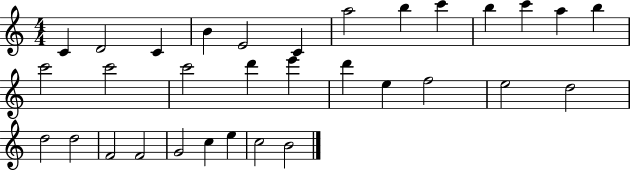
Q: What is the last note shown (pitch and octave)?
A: B4